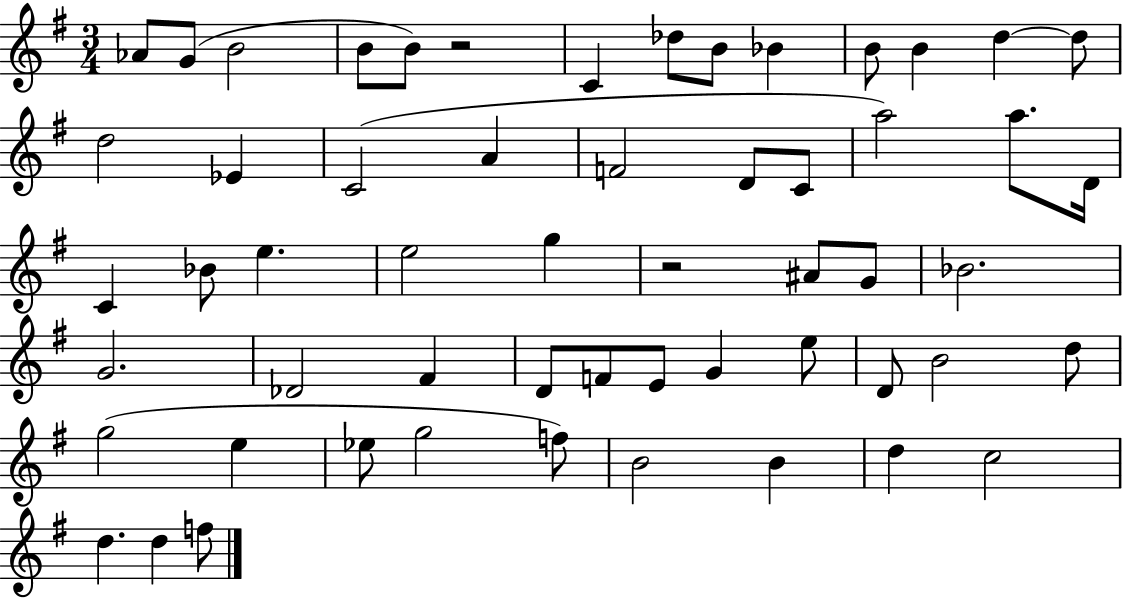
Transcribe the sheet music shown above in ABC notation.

X:1
T:
M:3/4
L:1/8
K:G
_A (G B4 | B B) z4 | C2 _d B _B2 | B B2 d2- d |
d4 _E2 | (C4 A2 | =F4 D C | a4) a3/2 D/2 |
C2 _B e3 | e4 g2 | z4 ^A G | _B6 |
G6 | _D4 F2 | D =F E G2 e | D B4 d |
(g4 e2 | _e g4 =f) | B4 B2 | d2 c4 |
d3 d2 =f |]